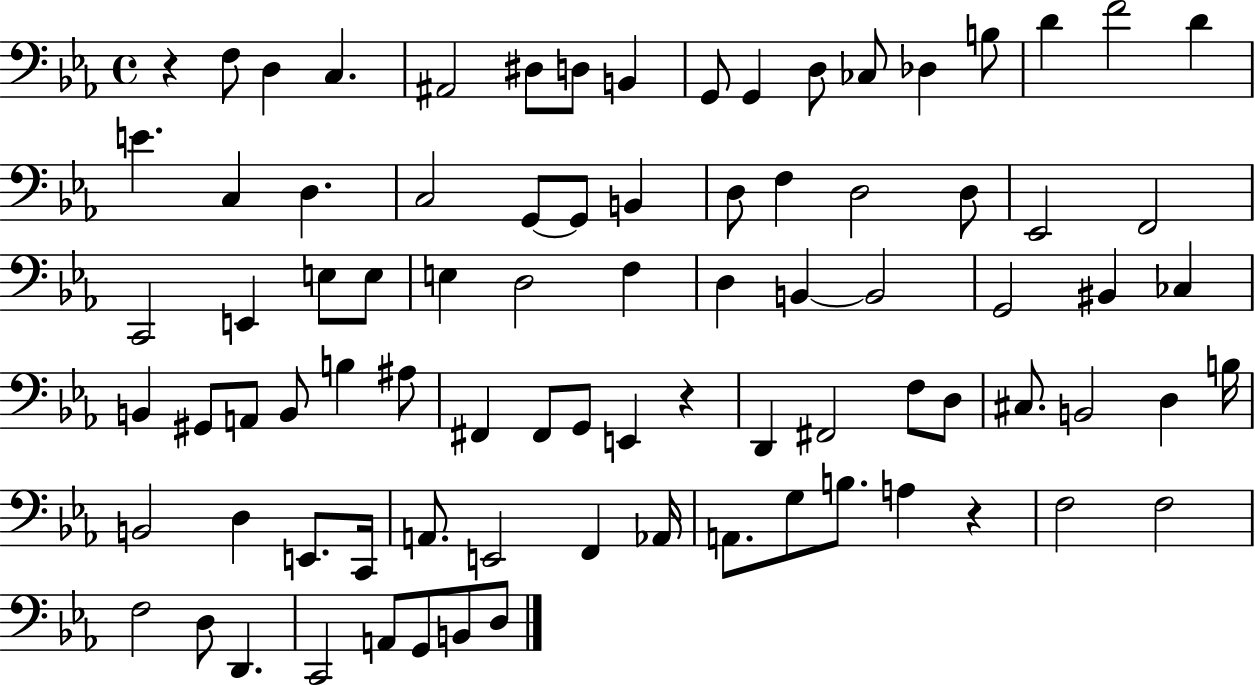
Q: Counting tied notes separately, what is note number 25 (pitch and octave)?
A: F3